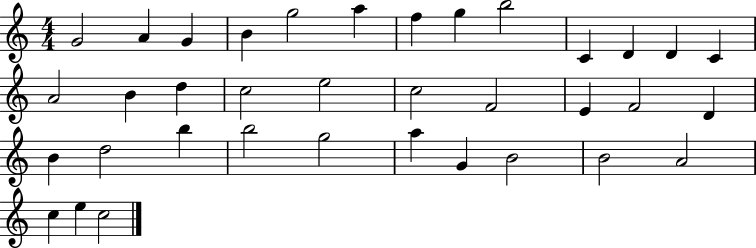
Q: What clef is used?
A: treble